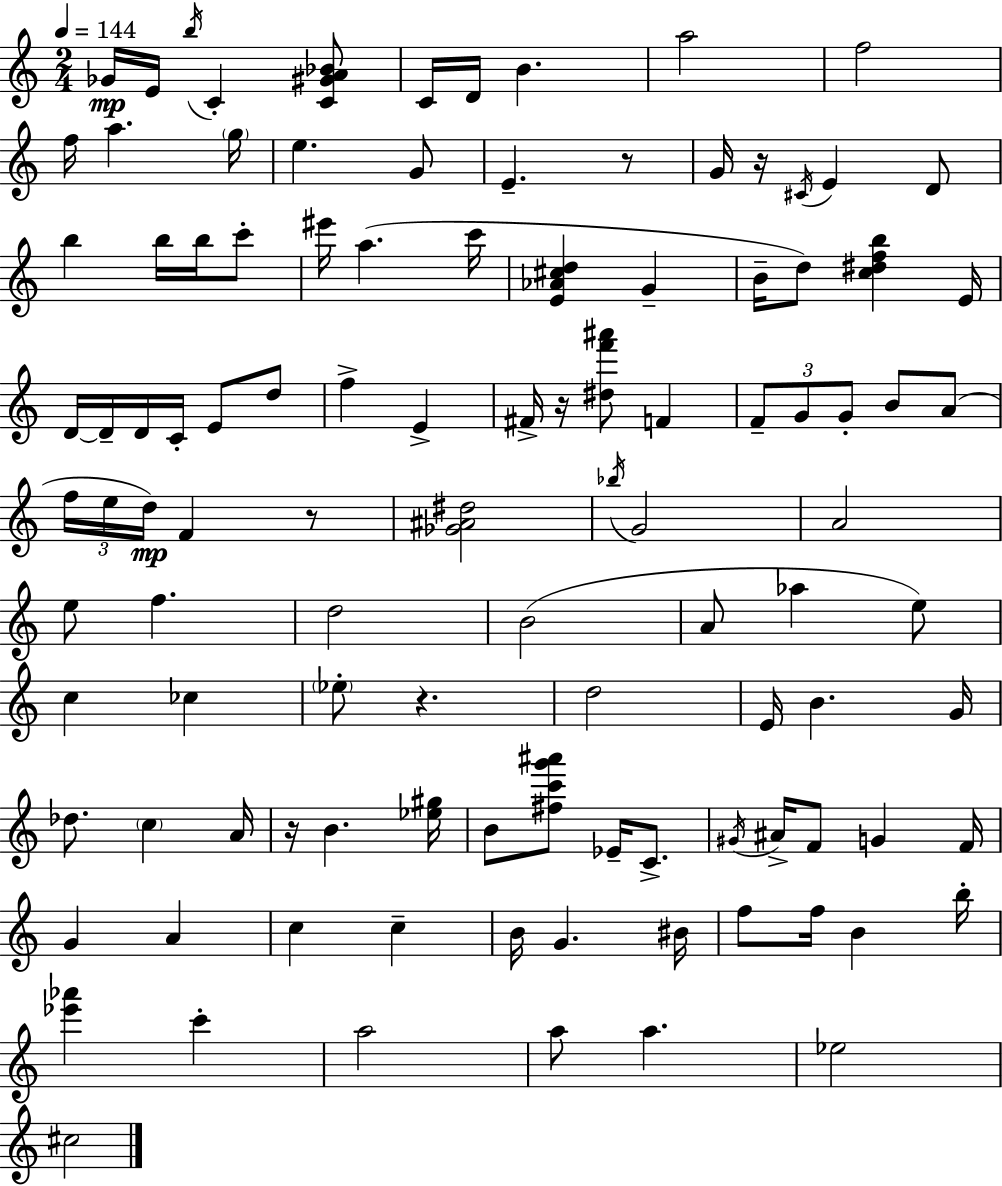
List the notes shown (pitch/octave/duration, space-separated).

Gb4/s E4/s {B5/s} C4/q [C4,G#4,A4,Bb4]/e C4/s D4/s B4/q. A5/h F5/h F5/s A5/q. G5/s E5/q. G4/e E4/q. R/e G4/s R/s {C#4/s} E4/q D4/e B5/q B5/s B5/s C6/e E#6/s A5/q. C6/s [E4,Ab4,C#5,D5]/q G4/q B4/s D5/e [C5,D#5,F5,B5]/q E4/s D4/s D4/s D4/s C4/s E4/e D5/e F5/q E4/q F#4/s R/s [D#5,F6,A#6]/e F4/q 3(F4/e G4/e G4/e) B4/e A4/e 3(F5/s E5/s D5/s) F4/q R/e [Gb4,A#4,D#5]/h {Bb5/s} G4/h A4/h E5/e F5/q. D5/h B4/h A4/e Ab5/q E5/e C5/q Cb5/q Eb5/e R/q. D5/h E4/s B4/q. G4/s Db5/e. C5/q A4/s R/s B4/q. [Eb5,G#5]/s B4/e [F#5,C6,G6,A#6]/e Eb4/s C4/e. {G#4/s} A#4/s F4/e G4/q F4/s G4/q A4/q C5/q C5/q B4/s G4/q. B#4/s F5/e F5/s B4/q B5/s [Eb6,Ab6]/q C6/q A5/h A5/e A5/q. Eb5/h C#5/h